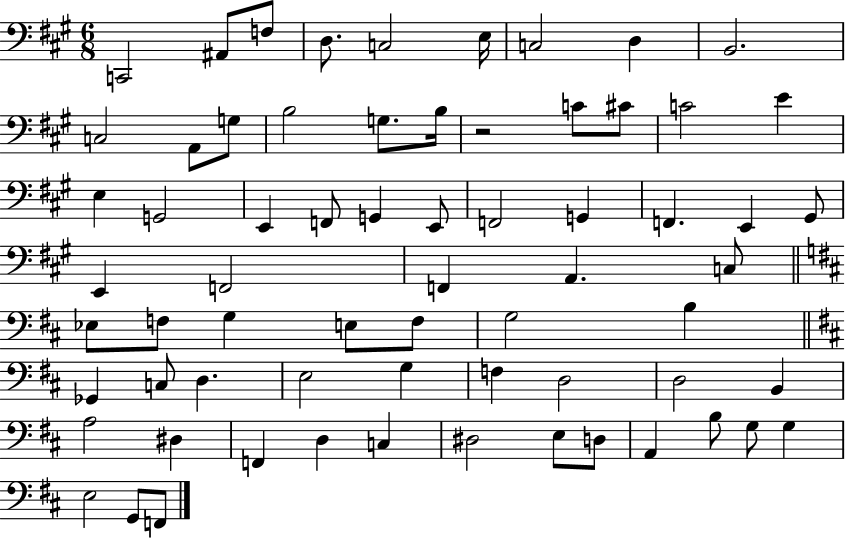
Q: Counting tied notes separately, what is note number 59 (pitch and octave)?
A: D3